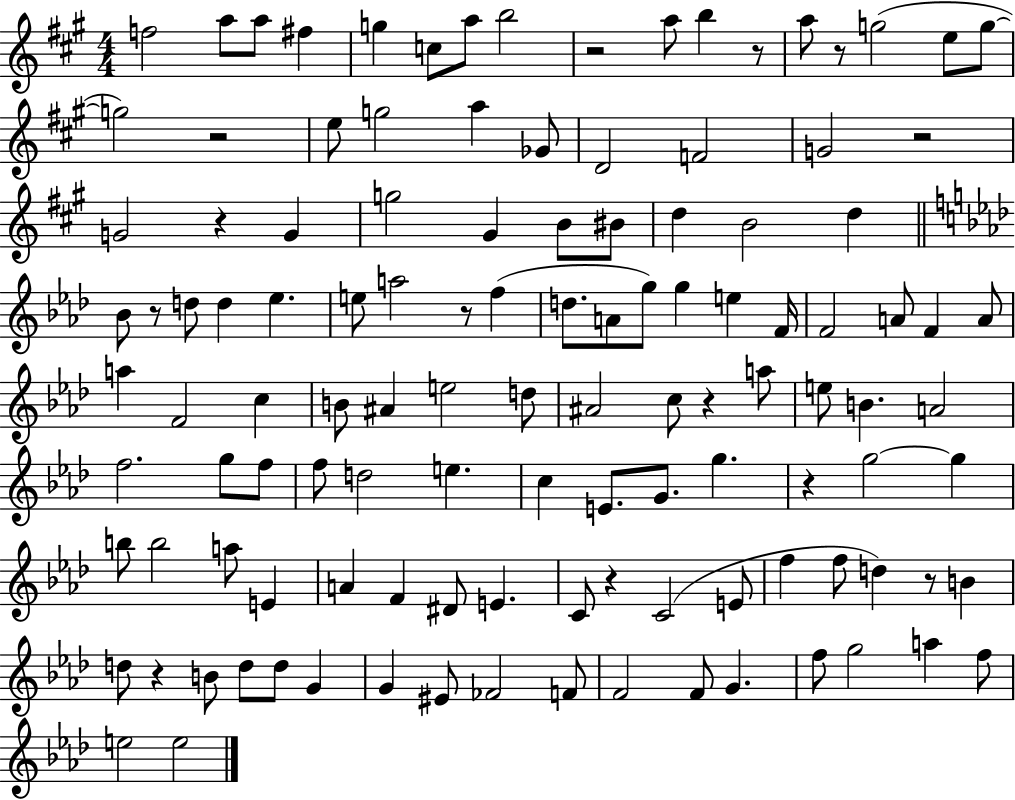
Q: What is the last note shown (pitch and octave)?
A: E5